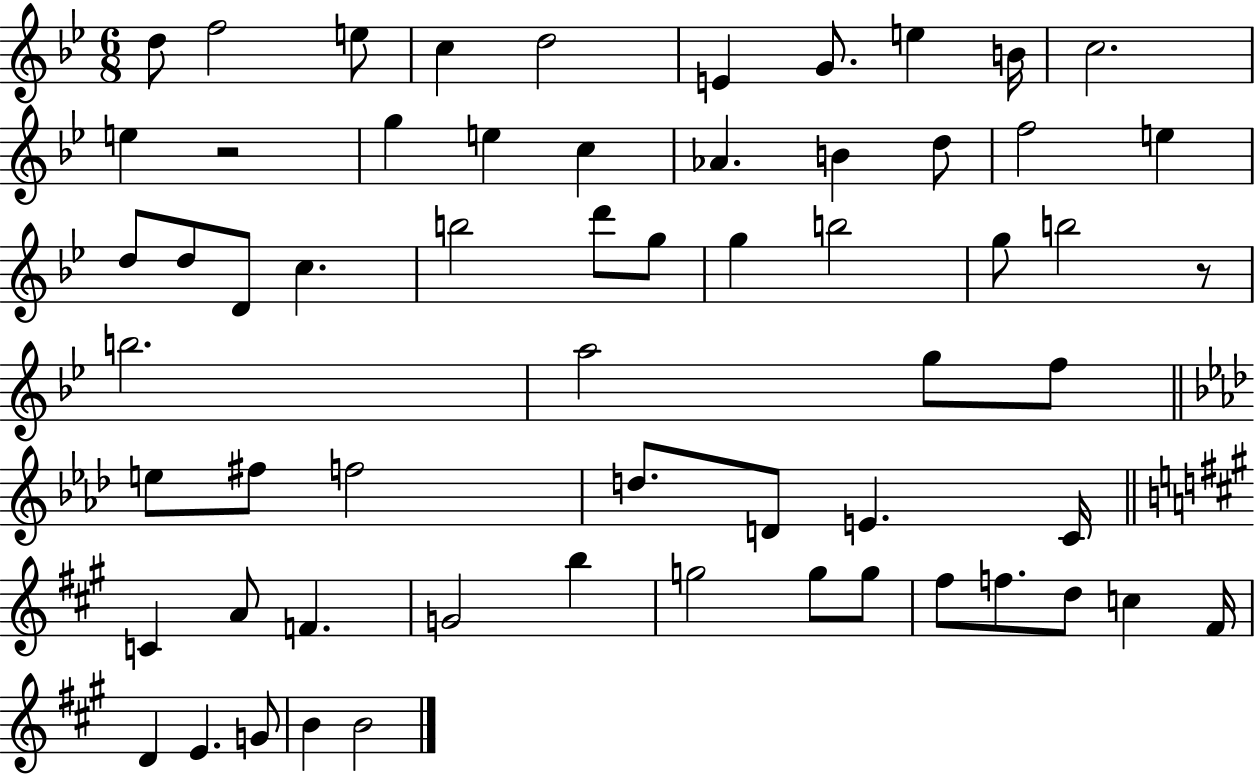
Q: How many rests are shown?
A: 2